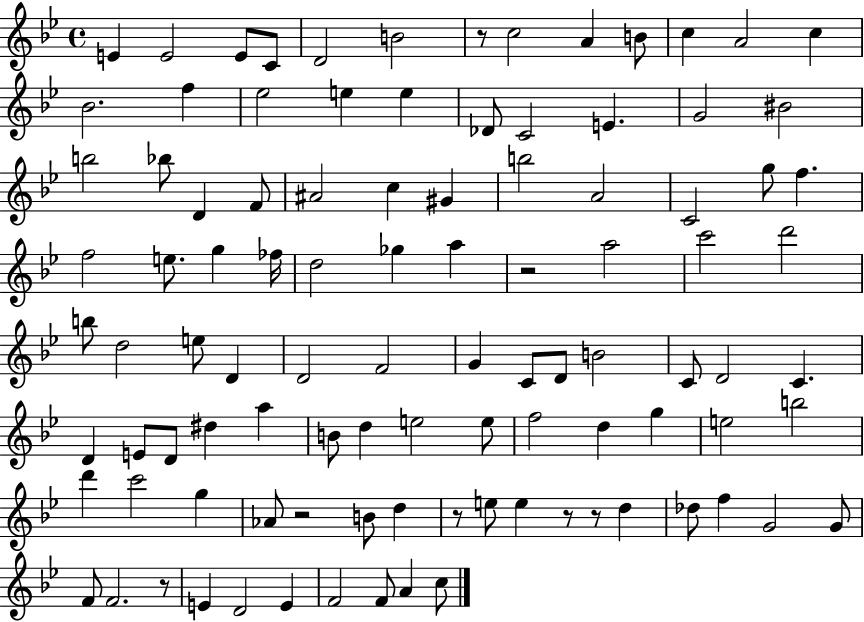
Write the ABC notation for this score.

X:1
T:
M:C
L:1/8
K:Bb
=E2 =E4 =E C | D4 =B4 | z c4 A2 =B | c2 A4 c2 |
B6 f2 | e4 =e2 =e2 | _D C4 =E3 | G4 ^B4 |
=b4 _b D2 F | ^A4 c2 ^G2 | =b4 A4 | C4 g f3 |
f4 =e3/2 g2 _f/2 | d4 _g2 a2 | z4 a4 | c'4 d'4 |
=b d4 =e D2 | D4 F4 | G2 C D =B4 | C D4 C3 |
D2 =E D ^d2 a2 | =B d2 =e4 =e | f4 d2 g2 | =e4 =b4 |
d'2 c'4 g2 | _A z4 =B d2 | z =e =e2 z z d2 | _d f2 G4 G |
F F6 z | =E2 D4 =E2 | F4 F A2 c |]